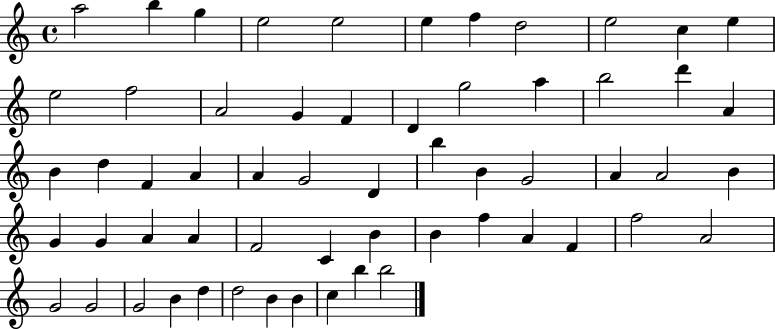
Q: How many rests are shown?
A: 0